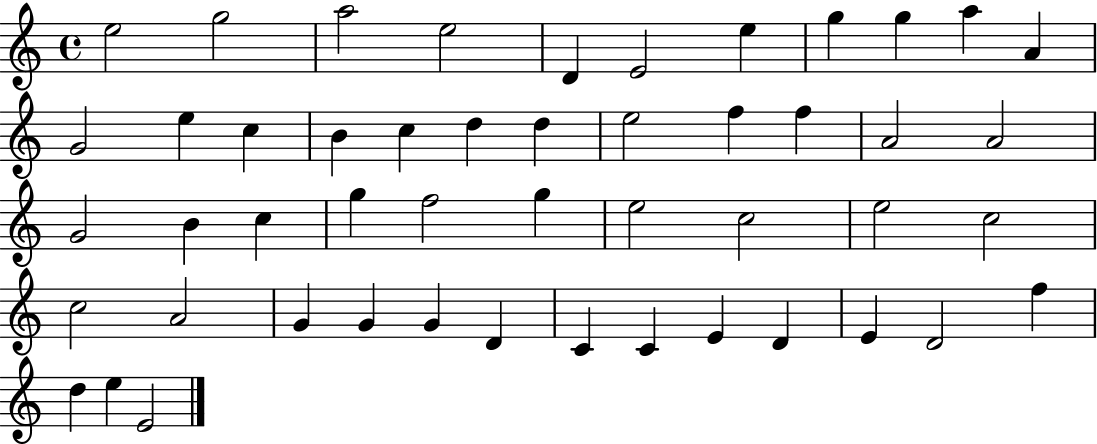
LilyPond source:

{
  \clef treble
  \time 4/4
  \defaultTimeSignature
  \key c \major
  e''2 g''2 | a''2 e''2 | d'4 e'2 e''4 | g''4 g''4 a''4 a'4 | \break g'2 e''4 c''4 | b'4 c''4 d''4 d''4 | e''2 f''4 f''4 | a'2 a'2 | \break g'2 b'4 c''4 | g''4 f''2 g''4 | e''2 c''2 | e''2 c''2 | \break c''2 a'2 | g'4 g'4 g'4 d'4 | c'4 c'4 e'4 d'4 | e'4 d'2 f''4 | \break d''4 e''4 e'2 | \bar "|."
}